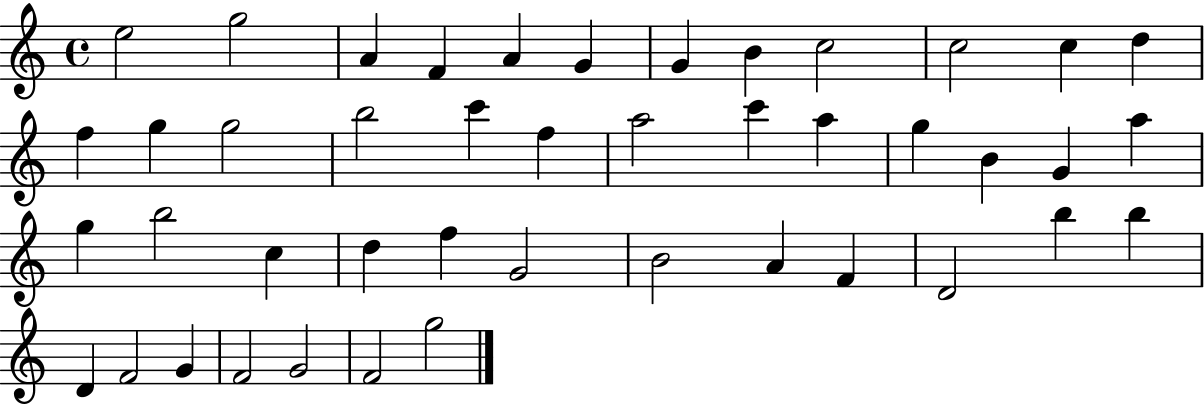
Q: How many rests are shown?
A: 0